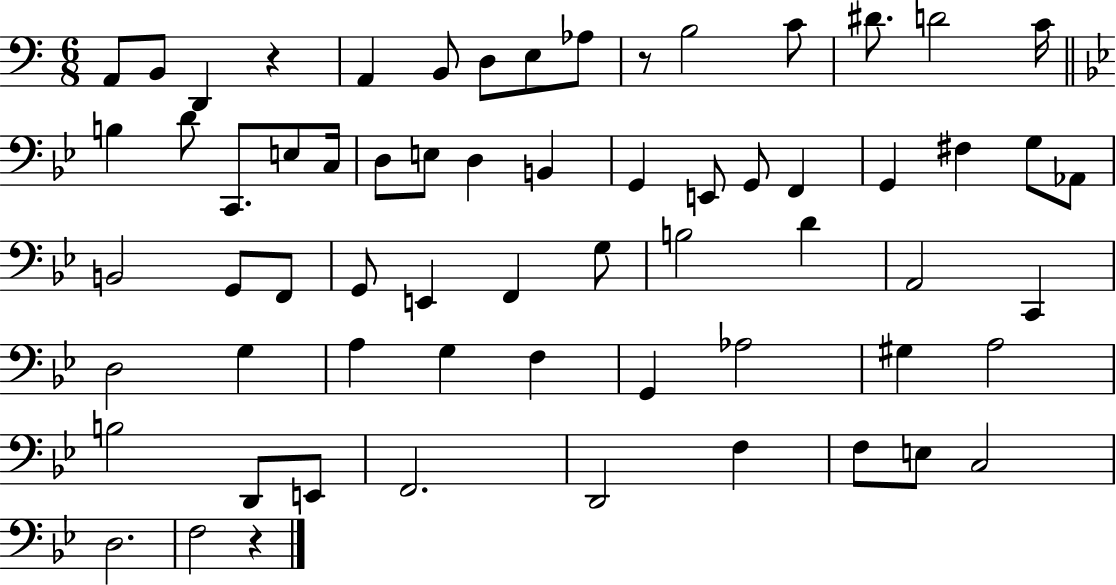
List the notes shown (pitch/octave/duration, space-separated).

A2/e B2/e D2/q R/q A2/q B2/e D3/e E3/e Ab3/e R/e B3/h C4/e D#4/e. D4/h C4/s B3/q D4/e C2/e. E3/e C3/s D3/e E3/e D3/q B2/q G2/q E2/e G2/e F2/q G2/q F#3/q G3/e Ab2/e B2/h G2/e F2/e G2/e E2/q F2/q G3/e B3/h D4/q A2/h C2/q D3/h G3/q A3/q G3/q F3/q G2/q Ab3/h G#3/q A3/h B3/h D2/e E2/e F2/h. D2/h F3/q F3/e E3/e C3/h D3/h. F3/h R/q